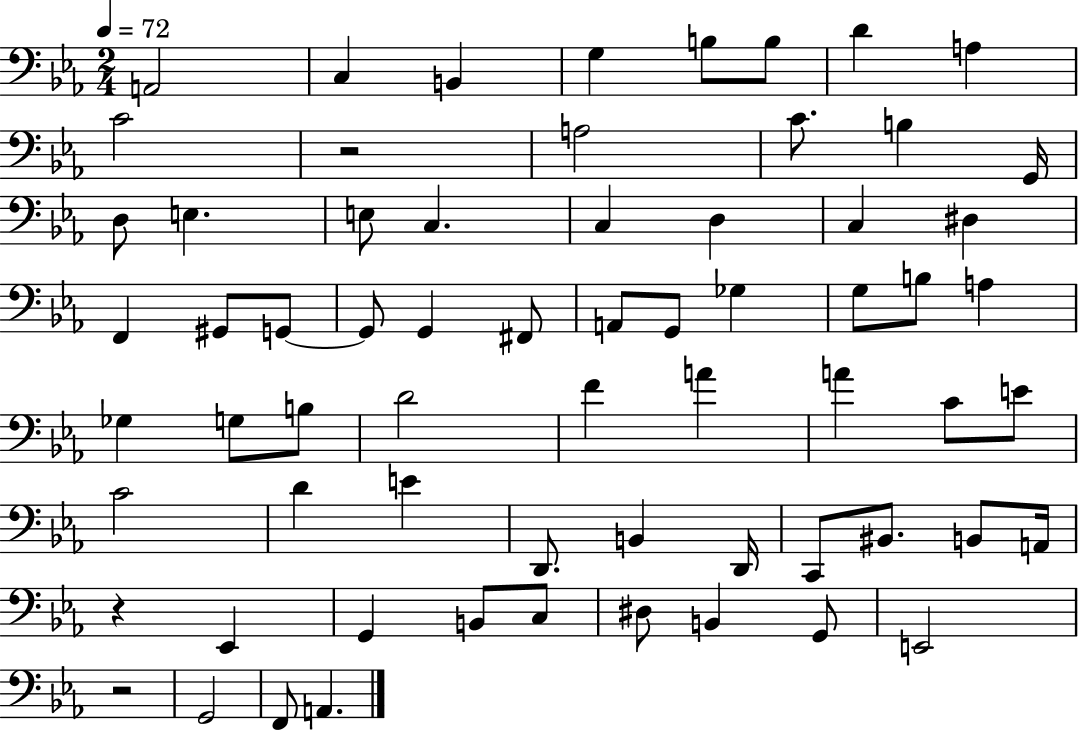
A2/h C3/q B2/q G3/q B3/e B3/e D4/q A3/q C4/h R/h A3/h C4/e. B3/q G2/s D3/e E3/q. E3/e C3/q. C3/q D3/q C3/q D#3/q F2/q G#2/e G2/e G2/e G2/q F#2/e A2/e G2/e Gb3/q G3/e B3/e A3/q Gb3/q G3/e B3/e D4/h F4/q A4/q A4/q C4/e E4/e C4/h D4/q E4/q D2/e. B2/q D2/s C2/e B#2/e. B2/e A2/s R/q Eb2/q G2/q B2/e C3/e D#3/e B2/q G2/e E2/h R/h G2/h F2/e A2/q.